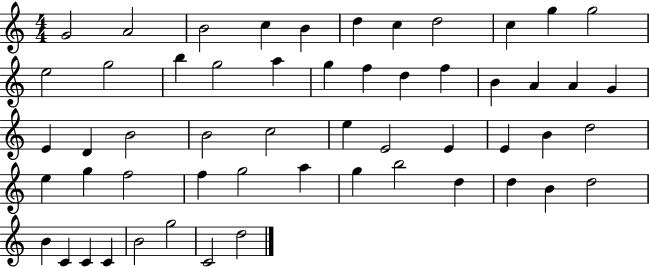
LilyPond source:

{
  \clef treble
  \numericTimeSignature
  \time 4/4
  \key c \major
  g'2 a'2 | b'2 c''4 b'4 | d''4 c''4 d''2 | c''4 g''4 g''2 | \break e''2 g''2 | b''4 g''2 a''4 | g''4 f''4 d''4 f''4 | b'4 a'4 a'4 g'4 | \break e'4 d'4 b'2 | b'2 c''2 | e''4 e'2 e'4 | e'4 b'4 d''2 | \break e''4 g''4 f''2 | f''4 g''2 a''4 | g''4 b''2 d''4 | d''4 b'4 d''2 | \break b'4 c'4 c'4 c'4 | b'2 g''2 | c'2 d''2 | \bar "|."
}